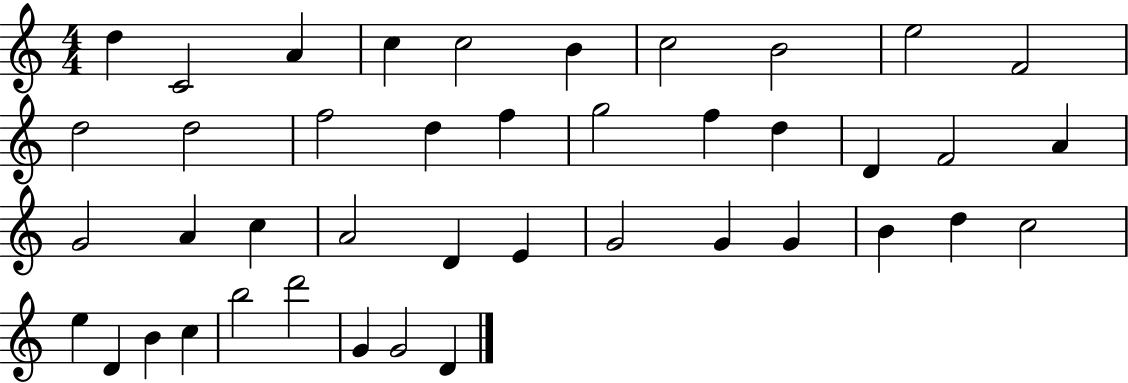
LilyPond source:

{
  \clef treble
  \numericTimeSignature
  \time 4/4
  \key c \major
  d''4 c'2 a'4 | c''4 c''2 b'4 | c''2 b'2 | e''2 f'2 | \break d''2 d''2 | f''2 d''4 f''4 | g''2 f''4 d''4 | d'4 f'2 a'4 | \break g'2 a'4 c''4 | a'2 d'4 e'4 | g'2 g'4 g'4 | b'4 d''4 c''2 | \break e''4 d'4 b'4 c''4 | b''2 d'''2 | g'4 g'2 d'4 | \bar "|."
}